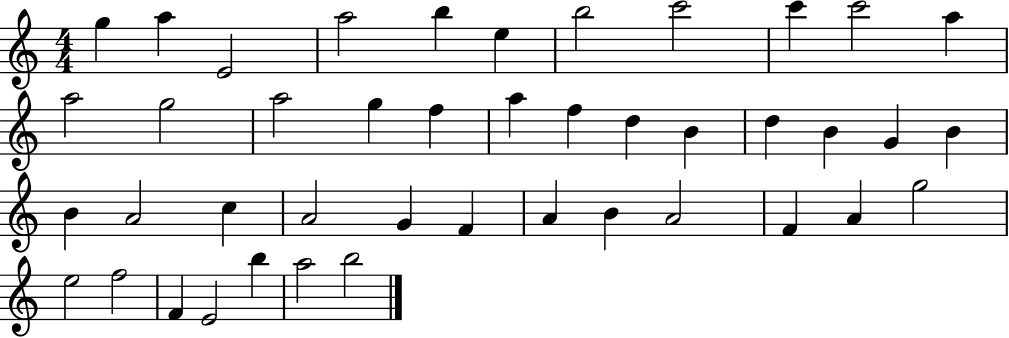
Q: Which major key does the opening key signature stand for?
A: C major